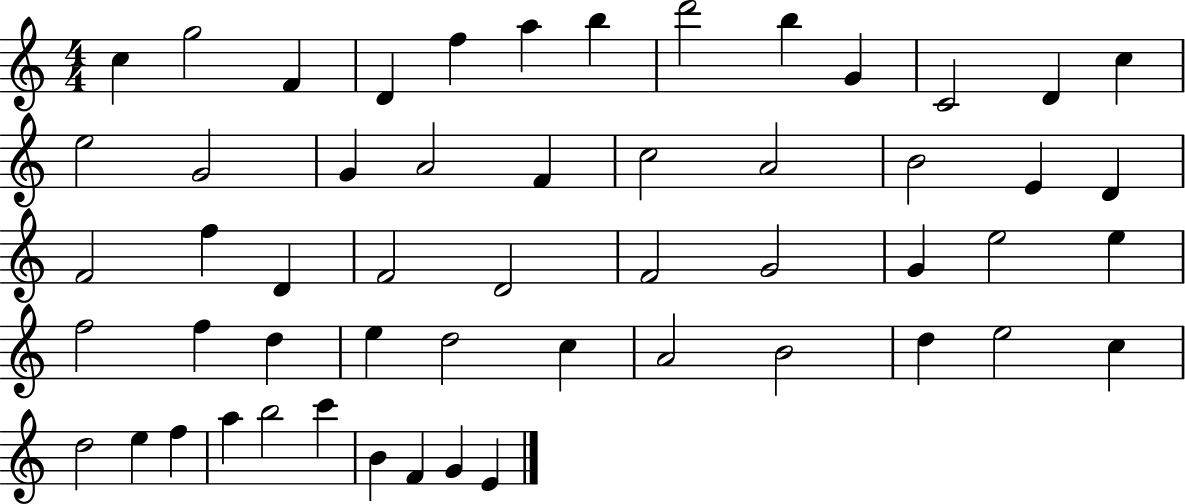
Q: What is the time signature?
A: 4/4